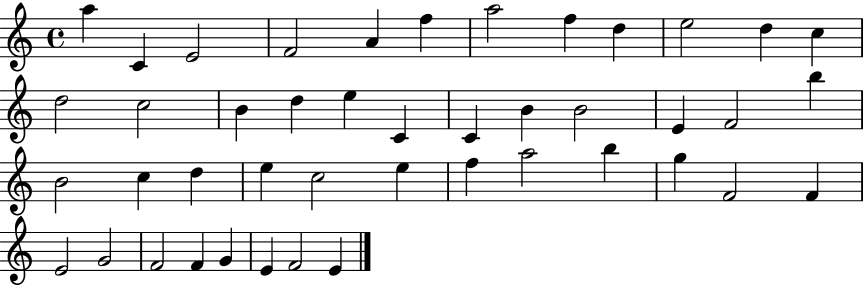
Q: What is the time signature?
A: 4/4